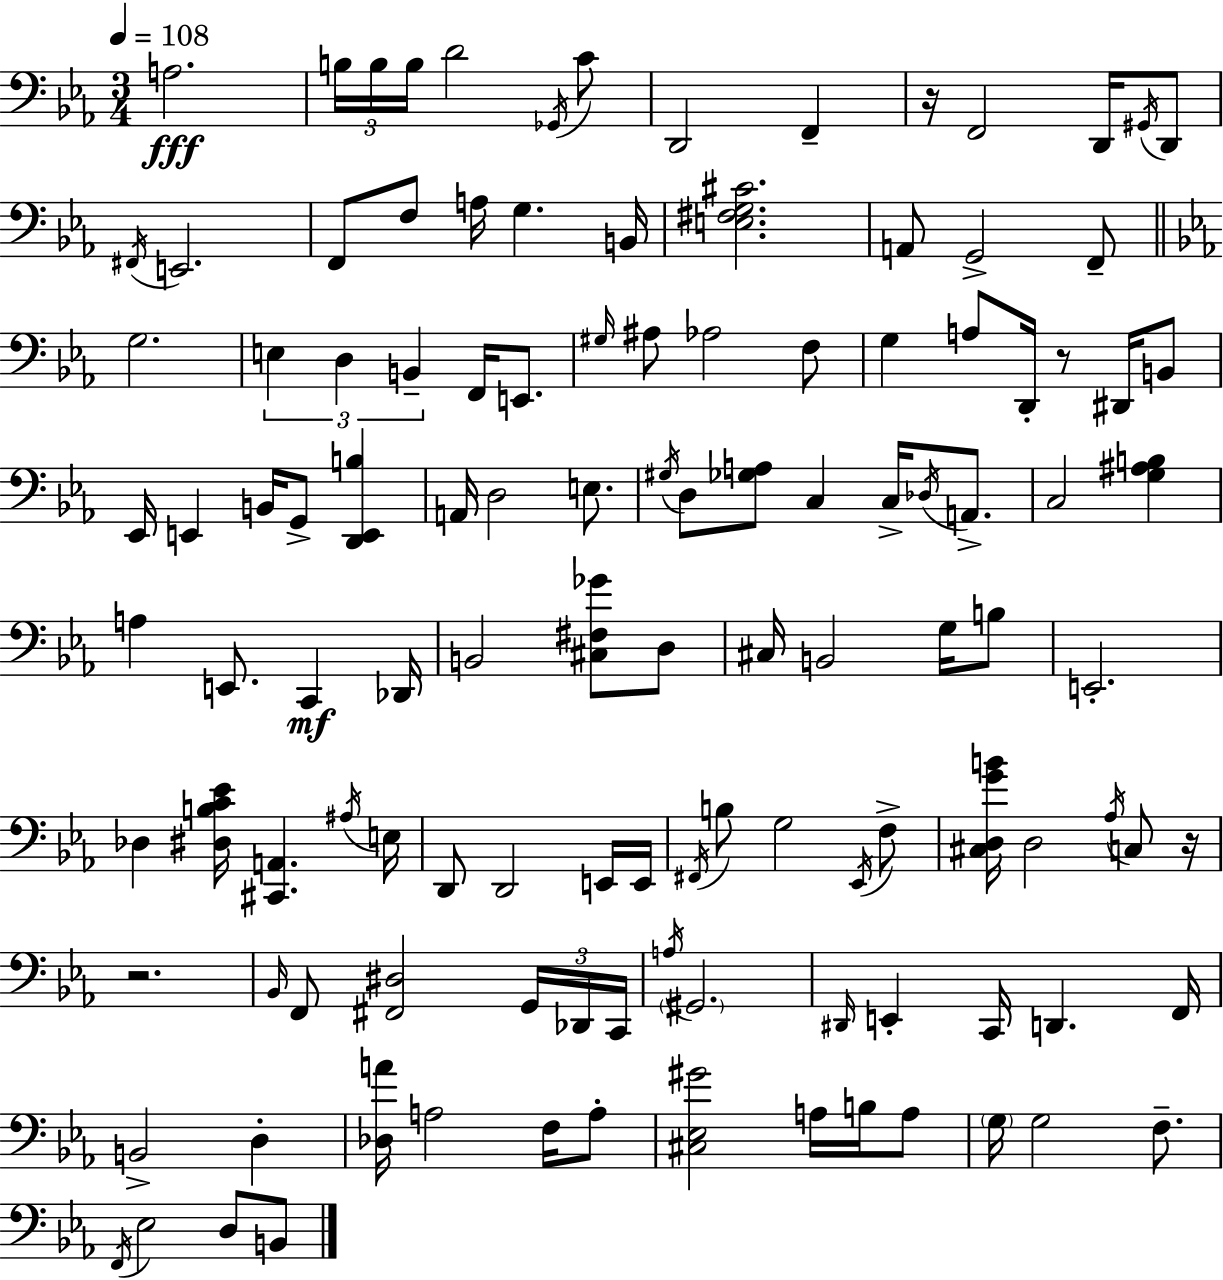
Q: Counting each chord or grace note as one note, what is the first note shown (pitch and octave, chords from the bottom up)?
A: A3